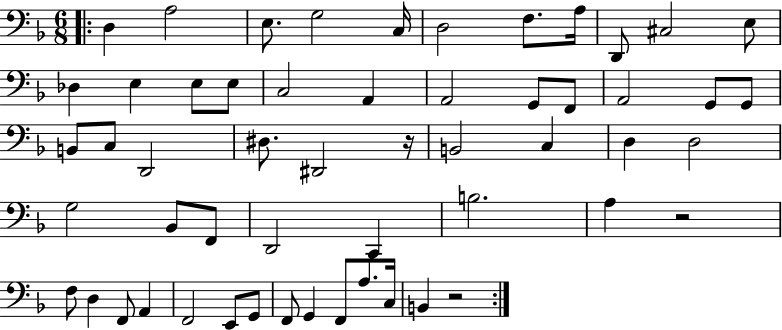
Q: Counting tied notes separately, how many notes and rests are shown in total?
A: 55